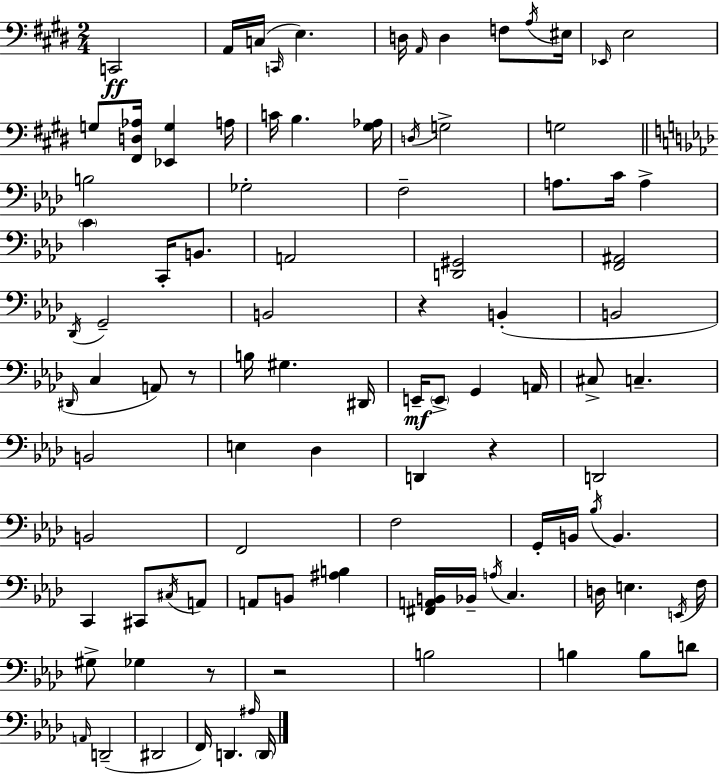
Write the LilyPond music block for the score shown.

{
  \clef bass
  \numericTimeSignature
  \time 2/4
  \key e \major
  c,2\ff | a,16 c16( \grace { c,16 } e4.) | d16 \grace { a,16 } d4 f8 \acciaccatura { a16 } eis16 | \grace { ees,16 } e2 | \break g8 <fis, d aes>16 <ees, g>4 a16 | c'16 b4. <gis aes>16 | \acciaccatura { d16 } g2-> | g2 | \break \bar "||" \break \key aes \major b2 | ges2-. | f2-- | a8. c'16 a4-> | \break \parenthesize c'4 c,16-. b,8. | a,2 | <d, gis,>2 | <f, ais,>2 | \break \acciaccatura { des,16 } g,2-- | b,2 | r4 b,4-.( | b,2 | \break \grace { dis,16 } c4 a,8) r8 | b16 gis4. dis,16 | e,16--\mf \parenthesize e,8-> g,4 a,16 | cis8-> c4.-- | \break b,2 | e4 des4 | d,4 r4 | d,2 | \break b,2 | f,2 | f2 | g,16-. b,16 \acciaccatura { bes16 } b,4. | \break c,4 cis,8 \acciaccatura { cis16 } a,8 | a,8 b,8 <ais b>4 | <fis, a, b,>16 bes,16-- \acciaccatura { a16 } c4. | d16 e4. \acciaccatura { e,16 } f16 | \break gis8-> ges4 r8 | r2 | b2 | b4 b8 d'8 | \break \grace { a,16 } d,2--( | dis,2 | f,16) d,4. \grace { ais16 } \parenthesize d,16 | \bar "|."
}